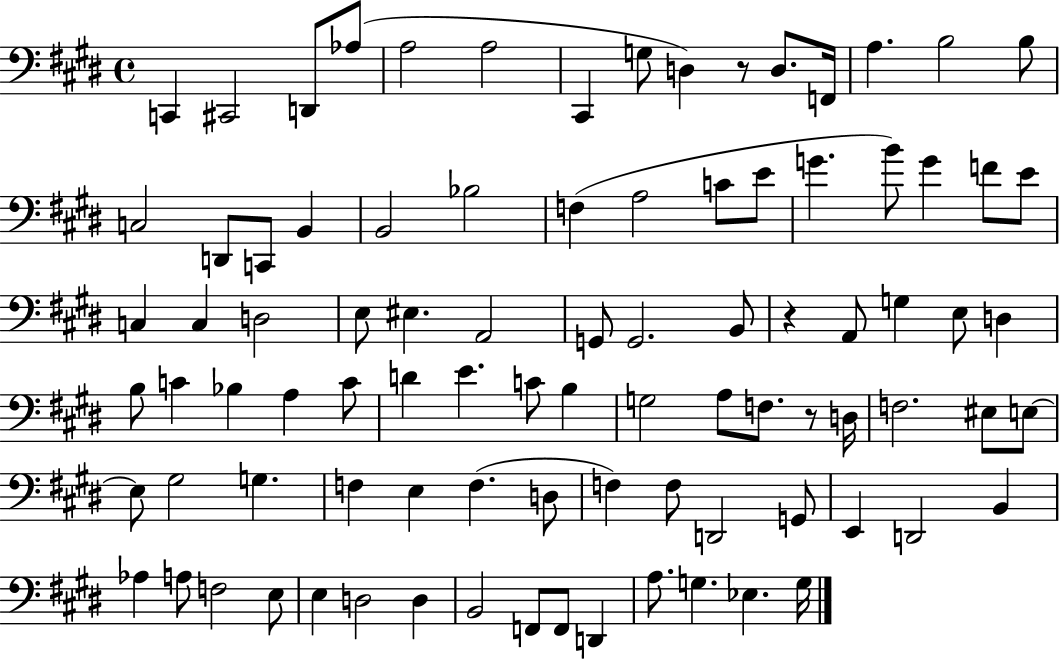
{
  \clef bass
  \time 4/4
  \defaultTimeSignature
  \key e \major
  c,4 cis,2 d,8 aes8( | a2 a2 | cis,4 g8 d4) r8 d8. f,16 | a4. b2 b8 | \break c2 d,8 c,8 b,4 | b,2 bes2 | f4( a2 c'8 e'8 | g'4. b'8) g'4 f'8 e'8 | \break c4 c4 d2 | e8 eis4. a,2 | g,8 g,2. b,8 | r4 a,8 g4 e8 d4 | \break b8 c'4 bes4 a4 c'8 | d'4 e'4. c'8 b4 | g2 a8 f8. r8 d16 | f2. eis8 e8~ | \break e8 gis2 g4. | f4 e4 f4.( d8 | f4) f8 d,2 g,8 | e,4 d,2 b,4 | \break aes4 a8 f2 e8 | e4 d2 d4 | b,2 f,8 f,8 d,4 | a8. g4. ees4. g16 | \break \bar "|."
}